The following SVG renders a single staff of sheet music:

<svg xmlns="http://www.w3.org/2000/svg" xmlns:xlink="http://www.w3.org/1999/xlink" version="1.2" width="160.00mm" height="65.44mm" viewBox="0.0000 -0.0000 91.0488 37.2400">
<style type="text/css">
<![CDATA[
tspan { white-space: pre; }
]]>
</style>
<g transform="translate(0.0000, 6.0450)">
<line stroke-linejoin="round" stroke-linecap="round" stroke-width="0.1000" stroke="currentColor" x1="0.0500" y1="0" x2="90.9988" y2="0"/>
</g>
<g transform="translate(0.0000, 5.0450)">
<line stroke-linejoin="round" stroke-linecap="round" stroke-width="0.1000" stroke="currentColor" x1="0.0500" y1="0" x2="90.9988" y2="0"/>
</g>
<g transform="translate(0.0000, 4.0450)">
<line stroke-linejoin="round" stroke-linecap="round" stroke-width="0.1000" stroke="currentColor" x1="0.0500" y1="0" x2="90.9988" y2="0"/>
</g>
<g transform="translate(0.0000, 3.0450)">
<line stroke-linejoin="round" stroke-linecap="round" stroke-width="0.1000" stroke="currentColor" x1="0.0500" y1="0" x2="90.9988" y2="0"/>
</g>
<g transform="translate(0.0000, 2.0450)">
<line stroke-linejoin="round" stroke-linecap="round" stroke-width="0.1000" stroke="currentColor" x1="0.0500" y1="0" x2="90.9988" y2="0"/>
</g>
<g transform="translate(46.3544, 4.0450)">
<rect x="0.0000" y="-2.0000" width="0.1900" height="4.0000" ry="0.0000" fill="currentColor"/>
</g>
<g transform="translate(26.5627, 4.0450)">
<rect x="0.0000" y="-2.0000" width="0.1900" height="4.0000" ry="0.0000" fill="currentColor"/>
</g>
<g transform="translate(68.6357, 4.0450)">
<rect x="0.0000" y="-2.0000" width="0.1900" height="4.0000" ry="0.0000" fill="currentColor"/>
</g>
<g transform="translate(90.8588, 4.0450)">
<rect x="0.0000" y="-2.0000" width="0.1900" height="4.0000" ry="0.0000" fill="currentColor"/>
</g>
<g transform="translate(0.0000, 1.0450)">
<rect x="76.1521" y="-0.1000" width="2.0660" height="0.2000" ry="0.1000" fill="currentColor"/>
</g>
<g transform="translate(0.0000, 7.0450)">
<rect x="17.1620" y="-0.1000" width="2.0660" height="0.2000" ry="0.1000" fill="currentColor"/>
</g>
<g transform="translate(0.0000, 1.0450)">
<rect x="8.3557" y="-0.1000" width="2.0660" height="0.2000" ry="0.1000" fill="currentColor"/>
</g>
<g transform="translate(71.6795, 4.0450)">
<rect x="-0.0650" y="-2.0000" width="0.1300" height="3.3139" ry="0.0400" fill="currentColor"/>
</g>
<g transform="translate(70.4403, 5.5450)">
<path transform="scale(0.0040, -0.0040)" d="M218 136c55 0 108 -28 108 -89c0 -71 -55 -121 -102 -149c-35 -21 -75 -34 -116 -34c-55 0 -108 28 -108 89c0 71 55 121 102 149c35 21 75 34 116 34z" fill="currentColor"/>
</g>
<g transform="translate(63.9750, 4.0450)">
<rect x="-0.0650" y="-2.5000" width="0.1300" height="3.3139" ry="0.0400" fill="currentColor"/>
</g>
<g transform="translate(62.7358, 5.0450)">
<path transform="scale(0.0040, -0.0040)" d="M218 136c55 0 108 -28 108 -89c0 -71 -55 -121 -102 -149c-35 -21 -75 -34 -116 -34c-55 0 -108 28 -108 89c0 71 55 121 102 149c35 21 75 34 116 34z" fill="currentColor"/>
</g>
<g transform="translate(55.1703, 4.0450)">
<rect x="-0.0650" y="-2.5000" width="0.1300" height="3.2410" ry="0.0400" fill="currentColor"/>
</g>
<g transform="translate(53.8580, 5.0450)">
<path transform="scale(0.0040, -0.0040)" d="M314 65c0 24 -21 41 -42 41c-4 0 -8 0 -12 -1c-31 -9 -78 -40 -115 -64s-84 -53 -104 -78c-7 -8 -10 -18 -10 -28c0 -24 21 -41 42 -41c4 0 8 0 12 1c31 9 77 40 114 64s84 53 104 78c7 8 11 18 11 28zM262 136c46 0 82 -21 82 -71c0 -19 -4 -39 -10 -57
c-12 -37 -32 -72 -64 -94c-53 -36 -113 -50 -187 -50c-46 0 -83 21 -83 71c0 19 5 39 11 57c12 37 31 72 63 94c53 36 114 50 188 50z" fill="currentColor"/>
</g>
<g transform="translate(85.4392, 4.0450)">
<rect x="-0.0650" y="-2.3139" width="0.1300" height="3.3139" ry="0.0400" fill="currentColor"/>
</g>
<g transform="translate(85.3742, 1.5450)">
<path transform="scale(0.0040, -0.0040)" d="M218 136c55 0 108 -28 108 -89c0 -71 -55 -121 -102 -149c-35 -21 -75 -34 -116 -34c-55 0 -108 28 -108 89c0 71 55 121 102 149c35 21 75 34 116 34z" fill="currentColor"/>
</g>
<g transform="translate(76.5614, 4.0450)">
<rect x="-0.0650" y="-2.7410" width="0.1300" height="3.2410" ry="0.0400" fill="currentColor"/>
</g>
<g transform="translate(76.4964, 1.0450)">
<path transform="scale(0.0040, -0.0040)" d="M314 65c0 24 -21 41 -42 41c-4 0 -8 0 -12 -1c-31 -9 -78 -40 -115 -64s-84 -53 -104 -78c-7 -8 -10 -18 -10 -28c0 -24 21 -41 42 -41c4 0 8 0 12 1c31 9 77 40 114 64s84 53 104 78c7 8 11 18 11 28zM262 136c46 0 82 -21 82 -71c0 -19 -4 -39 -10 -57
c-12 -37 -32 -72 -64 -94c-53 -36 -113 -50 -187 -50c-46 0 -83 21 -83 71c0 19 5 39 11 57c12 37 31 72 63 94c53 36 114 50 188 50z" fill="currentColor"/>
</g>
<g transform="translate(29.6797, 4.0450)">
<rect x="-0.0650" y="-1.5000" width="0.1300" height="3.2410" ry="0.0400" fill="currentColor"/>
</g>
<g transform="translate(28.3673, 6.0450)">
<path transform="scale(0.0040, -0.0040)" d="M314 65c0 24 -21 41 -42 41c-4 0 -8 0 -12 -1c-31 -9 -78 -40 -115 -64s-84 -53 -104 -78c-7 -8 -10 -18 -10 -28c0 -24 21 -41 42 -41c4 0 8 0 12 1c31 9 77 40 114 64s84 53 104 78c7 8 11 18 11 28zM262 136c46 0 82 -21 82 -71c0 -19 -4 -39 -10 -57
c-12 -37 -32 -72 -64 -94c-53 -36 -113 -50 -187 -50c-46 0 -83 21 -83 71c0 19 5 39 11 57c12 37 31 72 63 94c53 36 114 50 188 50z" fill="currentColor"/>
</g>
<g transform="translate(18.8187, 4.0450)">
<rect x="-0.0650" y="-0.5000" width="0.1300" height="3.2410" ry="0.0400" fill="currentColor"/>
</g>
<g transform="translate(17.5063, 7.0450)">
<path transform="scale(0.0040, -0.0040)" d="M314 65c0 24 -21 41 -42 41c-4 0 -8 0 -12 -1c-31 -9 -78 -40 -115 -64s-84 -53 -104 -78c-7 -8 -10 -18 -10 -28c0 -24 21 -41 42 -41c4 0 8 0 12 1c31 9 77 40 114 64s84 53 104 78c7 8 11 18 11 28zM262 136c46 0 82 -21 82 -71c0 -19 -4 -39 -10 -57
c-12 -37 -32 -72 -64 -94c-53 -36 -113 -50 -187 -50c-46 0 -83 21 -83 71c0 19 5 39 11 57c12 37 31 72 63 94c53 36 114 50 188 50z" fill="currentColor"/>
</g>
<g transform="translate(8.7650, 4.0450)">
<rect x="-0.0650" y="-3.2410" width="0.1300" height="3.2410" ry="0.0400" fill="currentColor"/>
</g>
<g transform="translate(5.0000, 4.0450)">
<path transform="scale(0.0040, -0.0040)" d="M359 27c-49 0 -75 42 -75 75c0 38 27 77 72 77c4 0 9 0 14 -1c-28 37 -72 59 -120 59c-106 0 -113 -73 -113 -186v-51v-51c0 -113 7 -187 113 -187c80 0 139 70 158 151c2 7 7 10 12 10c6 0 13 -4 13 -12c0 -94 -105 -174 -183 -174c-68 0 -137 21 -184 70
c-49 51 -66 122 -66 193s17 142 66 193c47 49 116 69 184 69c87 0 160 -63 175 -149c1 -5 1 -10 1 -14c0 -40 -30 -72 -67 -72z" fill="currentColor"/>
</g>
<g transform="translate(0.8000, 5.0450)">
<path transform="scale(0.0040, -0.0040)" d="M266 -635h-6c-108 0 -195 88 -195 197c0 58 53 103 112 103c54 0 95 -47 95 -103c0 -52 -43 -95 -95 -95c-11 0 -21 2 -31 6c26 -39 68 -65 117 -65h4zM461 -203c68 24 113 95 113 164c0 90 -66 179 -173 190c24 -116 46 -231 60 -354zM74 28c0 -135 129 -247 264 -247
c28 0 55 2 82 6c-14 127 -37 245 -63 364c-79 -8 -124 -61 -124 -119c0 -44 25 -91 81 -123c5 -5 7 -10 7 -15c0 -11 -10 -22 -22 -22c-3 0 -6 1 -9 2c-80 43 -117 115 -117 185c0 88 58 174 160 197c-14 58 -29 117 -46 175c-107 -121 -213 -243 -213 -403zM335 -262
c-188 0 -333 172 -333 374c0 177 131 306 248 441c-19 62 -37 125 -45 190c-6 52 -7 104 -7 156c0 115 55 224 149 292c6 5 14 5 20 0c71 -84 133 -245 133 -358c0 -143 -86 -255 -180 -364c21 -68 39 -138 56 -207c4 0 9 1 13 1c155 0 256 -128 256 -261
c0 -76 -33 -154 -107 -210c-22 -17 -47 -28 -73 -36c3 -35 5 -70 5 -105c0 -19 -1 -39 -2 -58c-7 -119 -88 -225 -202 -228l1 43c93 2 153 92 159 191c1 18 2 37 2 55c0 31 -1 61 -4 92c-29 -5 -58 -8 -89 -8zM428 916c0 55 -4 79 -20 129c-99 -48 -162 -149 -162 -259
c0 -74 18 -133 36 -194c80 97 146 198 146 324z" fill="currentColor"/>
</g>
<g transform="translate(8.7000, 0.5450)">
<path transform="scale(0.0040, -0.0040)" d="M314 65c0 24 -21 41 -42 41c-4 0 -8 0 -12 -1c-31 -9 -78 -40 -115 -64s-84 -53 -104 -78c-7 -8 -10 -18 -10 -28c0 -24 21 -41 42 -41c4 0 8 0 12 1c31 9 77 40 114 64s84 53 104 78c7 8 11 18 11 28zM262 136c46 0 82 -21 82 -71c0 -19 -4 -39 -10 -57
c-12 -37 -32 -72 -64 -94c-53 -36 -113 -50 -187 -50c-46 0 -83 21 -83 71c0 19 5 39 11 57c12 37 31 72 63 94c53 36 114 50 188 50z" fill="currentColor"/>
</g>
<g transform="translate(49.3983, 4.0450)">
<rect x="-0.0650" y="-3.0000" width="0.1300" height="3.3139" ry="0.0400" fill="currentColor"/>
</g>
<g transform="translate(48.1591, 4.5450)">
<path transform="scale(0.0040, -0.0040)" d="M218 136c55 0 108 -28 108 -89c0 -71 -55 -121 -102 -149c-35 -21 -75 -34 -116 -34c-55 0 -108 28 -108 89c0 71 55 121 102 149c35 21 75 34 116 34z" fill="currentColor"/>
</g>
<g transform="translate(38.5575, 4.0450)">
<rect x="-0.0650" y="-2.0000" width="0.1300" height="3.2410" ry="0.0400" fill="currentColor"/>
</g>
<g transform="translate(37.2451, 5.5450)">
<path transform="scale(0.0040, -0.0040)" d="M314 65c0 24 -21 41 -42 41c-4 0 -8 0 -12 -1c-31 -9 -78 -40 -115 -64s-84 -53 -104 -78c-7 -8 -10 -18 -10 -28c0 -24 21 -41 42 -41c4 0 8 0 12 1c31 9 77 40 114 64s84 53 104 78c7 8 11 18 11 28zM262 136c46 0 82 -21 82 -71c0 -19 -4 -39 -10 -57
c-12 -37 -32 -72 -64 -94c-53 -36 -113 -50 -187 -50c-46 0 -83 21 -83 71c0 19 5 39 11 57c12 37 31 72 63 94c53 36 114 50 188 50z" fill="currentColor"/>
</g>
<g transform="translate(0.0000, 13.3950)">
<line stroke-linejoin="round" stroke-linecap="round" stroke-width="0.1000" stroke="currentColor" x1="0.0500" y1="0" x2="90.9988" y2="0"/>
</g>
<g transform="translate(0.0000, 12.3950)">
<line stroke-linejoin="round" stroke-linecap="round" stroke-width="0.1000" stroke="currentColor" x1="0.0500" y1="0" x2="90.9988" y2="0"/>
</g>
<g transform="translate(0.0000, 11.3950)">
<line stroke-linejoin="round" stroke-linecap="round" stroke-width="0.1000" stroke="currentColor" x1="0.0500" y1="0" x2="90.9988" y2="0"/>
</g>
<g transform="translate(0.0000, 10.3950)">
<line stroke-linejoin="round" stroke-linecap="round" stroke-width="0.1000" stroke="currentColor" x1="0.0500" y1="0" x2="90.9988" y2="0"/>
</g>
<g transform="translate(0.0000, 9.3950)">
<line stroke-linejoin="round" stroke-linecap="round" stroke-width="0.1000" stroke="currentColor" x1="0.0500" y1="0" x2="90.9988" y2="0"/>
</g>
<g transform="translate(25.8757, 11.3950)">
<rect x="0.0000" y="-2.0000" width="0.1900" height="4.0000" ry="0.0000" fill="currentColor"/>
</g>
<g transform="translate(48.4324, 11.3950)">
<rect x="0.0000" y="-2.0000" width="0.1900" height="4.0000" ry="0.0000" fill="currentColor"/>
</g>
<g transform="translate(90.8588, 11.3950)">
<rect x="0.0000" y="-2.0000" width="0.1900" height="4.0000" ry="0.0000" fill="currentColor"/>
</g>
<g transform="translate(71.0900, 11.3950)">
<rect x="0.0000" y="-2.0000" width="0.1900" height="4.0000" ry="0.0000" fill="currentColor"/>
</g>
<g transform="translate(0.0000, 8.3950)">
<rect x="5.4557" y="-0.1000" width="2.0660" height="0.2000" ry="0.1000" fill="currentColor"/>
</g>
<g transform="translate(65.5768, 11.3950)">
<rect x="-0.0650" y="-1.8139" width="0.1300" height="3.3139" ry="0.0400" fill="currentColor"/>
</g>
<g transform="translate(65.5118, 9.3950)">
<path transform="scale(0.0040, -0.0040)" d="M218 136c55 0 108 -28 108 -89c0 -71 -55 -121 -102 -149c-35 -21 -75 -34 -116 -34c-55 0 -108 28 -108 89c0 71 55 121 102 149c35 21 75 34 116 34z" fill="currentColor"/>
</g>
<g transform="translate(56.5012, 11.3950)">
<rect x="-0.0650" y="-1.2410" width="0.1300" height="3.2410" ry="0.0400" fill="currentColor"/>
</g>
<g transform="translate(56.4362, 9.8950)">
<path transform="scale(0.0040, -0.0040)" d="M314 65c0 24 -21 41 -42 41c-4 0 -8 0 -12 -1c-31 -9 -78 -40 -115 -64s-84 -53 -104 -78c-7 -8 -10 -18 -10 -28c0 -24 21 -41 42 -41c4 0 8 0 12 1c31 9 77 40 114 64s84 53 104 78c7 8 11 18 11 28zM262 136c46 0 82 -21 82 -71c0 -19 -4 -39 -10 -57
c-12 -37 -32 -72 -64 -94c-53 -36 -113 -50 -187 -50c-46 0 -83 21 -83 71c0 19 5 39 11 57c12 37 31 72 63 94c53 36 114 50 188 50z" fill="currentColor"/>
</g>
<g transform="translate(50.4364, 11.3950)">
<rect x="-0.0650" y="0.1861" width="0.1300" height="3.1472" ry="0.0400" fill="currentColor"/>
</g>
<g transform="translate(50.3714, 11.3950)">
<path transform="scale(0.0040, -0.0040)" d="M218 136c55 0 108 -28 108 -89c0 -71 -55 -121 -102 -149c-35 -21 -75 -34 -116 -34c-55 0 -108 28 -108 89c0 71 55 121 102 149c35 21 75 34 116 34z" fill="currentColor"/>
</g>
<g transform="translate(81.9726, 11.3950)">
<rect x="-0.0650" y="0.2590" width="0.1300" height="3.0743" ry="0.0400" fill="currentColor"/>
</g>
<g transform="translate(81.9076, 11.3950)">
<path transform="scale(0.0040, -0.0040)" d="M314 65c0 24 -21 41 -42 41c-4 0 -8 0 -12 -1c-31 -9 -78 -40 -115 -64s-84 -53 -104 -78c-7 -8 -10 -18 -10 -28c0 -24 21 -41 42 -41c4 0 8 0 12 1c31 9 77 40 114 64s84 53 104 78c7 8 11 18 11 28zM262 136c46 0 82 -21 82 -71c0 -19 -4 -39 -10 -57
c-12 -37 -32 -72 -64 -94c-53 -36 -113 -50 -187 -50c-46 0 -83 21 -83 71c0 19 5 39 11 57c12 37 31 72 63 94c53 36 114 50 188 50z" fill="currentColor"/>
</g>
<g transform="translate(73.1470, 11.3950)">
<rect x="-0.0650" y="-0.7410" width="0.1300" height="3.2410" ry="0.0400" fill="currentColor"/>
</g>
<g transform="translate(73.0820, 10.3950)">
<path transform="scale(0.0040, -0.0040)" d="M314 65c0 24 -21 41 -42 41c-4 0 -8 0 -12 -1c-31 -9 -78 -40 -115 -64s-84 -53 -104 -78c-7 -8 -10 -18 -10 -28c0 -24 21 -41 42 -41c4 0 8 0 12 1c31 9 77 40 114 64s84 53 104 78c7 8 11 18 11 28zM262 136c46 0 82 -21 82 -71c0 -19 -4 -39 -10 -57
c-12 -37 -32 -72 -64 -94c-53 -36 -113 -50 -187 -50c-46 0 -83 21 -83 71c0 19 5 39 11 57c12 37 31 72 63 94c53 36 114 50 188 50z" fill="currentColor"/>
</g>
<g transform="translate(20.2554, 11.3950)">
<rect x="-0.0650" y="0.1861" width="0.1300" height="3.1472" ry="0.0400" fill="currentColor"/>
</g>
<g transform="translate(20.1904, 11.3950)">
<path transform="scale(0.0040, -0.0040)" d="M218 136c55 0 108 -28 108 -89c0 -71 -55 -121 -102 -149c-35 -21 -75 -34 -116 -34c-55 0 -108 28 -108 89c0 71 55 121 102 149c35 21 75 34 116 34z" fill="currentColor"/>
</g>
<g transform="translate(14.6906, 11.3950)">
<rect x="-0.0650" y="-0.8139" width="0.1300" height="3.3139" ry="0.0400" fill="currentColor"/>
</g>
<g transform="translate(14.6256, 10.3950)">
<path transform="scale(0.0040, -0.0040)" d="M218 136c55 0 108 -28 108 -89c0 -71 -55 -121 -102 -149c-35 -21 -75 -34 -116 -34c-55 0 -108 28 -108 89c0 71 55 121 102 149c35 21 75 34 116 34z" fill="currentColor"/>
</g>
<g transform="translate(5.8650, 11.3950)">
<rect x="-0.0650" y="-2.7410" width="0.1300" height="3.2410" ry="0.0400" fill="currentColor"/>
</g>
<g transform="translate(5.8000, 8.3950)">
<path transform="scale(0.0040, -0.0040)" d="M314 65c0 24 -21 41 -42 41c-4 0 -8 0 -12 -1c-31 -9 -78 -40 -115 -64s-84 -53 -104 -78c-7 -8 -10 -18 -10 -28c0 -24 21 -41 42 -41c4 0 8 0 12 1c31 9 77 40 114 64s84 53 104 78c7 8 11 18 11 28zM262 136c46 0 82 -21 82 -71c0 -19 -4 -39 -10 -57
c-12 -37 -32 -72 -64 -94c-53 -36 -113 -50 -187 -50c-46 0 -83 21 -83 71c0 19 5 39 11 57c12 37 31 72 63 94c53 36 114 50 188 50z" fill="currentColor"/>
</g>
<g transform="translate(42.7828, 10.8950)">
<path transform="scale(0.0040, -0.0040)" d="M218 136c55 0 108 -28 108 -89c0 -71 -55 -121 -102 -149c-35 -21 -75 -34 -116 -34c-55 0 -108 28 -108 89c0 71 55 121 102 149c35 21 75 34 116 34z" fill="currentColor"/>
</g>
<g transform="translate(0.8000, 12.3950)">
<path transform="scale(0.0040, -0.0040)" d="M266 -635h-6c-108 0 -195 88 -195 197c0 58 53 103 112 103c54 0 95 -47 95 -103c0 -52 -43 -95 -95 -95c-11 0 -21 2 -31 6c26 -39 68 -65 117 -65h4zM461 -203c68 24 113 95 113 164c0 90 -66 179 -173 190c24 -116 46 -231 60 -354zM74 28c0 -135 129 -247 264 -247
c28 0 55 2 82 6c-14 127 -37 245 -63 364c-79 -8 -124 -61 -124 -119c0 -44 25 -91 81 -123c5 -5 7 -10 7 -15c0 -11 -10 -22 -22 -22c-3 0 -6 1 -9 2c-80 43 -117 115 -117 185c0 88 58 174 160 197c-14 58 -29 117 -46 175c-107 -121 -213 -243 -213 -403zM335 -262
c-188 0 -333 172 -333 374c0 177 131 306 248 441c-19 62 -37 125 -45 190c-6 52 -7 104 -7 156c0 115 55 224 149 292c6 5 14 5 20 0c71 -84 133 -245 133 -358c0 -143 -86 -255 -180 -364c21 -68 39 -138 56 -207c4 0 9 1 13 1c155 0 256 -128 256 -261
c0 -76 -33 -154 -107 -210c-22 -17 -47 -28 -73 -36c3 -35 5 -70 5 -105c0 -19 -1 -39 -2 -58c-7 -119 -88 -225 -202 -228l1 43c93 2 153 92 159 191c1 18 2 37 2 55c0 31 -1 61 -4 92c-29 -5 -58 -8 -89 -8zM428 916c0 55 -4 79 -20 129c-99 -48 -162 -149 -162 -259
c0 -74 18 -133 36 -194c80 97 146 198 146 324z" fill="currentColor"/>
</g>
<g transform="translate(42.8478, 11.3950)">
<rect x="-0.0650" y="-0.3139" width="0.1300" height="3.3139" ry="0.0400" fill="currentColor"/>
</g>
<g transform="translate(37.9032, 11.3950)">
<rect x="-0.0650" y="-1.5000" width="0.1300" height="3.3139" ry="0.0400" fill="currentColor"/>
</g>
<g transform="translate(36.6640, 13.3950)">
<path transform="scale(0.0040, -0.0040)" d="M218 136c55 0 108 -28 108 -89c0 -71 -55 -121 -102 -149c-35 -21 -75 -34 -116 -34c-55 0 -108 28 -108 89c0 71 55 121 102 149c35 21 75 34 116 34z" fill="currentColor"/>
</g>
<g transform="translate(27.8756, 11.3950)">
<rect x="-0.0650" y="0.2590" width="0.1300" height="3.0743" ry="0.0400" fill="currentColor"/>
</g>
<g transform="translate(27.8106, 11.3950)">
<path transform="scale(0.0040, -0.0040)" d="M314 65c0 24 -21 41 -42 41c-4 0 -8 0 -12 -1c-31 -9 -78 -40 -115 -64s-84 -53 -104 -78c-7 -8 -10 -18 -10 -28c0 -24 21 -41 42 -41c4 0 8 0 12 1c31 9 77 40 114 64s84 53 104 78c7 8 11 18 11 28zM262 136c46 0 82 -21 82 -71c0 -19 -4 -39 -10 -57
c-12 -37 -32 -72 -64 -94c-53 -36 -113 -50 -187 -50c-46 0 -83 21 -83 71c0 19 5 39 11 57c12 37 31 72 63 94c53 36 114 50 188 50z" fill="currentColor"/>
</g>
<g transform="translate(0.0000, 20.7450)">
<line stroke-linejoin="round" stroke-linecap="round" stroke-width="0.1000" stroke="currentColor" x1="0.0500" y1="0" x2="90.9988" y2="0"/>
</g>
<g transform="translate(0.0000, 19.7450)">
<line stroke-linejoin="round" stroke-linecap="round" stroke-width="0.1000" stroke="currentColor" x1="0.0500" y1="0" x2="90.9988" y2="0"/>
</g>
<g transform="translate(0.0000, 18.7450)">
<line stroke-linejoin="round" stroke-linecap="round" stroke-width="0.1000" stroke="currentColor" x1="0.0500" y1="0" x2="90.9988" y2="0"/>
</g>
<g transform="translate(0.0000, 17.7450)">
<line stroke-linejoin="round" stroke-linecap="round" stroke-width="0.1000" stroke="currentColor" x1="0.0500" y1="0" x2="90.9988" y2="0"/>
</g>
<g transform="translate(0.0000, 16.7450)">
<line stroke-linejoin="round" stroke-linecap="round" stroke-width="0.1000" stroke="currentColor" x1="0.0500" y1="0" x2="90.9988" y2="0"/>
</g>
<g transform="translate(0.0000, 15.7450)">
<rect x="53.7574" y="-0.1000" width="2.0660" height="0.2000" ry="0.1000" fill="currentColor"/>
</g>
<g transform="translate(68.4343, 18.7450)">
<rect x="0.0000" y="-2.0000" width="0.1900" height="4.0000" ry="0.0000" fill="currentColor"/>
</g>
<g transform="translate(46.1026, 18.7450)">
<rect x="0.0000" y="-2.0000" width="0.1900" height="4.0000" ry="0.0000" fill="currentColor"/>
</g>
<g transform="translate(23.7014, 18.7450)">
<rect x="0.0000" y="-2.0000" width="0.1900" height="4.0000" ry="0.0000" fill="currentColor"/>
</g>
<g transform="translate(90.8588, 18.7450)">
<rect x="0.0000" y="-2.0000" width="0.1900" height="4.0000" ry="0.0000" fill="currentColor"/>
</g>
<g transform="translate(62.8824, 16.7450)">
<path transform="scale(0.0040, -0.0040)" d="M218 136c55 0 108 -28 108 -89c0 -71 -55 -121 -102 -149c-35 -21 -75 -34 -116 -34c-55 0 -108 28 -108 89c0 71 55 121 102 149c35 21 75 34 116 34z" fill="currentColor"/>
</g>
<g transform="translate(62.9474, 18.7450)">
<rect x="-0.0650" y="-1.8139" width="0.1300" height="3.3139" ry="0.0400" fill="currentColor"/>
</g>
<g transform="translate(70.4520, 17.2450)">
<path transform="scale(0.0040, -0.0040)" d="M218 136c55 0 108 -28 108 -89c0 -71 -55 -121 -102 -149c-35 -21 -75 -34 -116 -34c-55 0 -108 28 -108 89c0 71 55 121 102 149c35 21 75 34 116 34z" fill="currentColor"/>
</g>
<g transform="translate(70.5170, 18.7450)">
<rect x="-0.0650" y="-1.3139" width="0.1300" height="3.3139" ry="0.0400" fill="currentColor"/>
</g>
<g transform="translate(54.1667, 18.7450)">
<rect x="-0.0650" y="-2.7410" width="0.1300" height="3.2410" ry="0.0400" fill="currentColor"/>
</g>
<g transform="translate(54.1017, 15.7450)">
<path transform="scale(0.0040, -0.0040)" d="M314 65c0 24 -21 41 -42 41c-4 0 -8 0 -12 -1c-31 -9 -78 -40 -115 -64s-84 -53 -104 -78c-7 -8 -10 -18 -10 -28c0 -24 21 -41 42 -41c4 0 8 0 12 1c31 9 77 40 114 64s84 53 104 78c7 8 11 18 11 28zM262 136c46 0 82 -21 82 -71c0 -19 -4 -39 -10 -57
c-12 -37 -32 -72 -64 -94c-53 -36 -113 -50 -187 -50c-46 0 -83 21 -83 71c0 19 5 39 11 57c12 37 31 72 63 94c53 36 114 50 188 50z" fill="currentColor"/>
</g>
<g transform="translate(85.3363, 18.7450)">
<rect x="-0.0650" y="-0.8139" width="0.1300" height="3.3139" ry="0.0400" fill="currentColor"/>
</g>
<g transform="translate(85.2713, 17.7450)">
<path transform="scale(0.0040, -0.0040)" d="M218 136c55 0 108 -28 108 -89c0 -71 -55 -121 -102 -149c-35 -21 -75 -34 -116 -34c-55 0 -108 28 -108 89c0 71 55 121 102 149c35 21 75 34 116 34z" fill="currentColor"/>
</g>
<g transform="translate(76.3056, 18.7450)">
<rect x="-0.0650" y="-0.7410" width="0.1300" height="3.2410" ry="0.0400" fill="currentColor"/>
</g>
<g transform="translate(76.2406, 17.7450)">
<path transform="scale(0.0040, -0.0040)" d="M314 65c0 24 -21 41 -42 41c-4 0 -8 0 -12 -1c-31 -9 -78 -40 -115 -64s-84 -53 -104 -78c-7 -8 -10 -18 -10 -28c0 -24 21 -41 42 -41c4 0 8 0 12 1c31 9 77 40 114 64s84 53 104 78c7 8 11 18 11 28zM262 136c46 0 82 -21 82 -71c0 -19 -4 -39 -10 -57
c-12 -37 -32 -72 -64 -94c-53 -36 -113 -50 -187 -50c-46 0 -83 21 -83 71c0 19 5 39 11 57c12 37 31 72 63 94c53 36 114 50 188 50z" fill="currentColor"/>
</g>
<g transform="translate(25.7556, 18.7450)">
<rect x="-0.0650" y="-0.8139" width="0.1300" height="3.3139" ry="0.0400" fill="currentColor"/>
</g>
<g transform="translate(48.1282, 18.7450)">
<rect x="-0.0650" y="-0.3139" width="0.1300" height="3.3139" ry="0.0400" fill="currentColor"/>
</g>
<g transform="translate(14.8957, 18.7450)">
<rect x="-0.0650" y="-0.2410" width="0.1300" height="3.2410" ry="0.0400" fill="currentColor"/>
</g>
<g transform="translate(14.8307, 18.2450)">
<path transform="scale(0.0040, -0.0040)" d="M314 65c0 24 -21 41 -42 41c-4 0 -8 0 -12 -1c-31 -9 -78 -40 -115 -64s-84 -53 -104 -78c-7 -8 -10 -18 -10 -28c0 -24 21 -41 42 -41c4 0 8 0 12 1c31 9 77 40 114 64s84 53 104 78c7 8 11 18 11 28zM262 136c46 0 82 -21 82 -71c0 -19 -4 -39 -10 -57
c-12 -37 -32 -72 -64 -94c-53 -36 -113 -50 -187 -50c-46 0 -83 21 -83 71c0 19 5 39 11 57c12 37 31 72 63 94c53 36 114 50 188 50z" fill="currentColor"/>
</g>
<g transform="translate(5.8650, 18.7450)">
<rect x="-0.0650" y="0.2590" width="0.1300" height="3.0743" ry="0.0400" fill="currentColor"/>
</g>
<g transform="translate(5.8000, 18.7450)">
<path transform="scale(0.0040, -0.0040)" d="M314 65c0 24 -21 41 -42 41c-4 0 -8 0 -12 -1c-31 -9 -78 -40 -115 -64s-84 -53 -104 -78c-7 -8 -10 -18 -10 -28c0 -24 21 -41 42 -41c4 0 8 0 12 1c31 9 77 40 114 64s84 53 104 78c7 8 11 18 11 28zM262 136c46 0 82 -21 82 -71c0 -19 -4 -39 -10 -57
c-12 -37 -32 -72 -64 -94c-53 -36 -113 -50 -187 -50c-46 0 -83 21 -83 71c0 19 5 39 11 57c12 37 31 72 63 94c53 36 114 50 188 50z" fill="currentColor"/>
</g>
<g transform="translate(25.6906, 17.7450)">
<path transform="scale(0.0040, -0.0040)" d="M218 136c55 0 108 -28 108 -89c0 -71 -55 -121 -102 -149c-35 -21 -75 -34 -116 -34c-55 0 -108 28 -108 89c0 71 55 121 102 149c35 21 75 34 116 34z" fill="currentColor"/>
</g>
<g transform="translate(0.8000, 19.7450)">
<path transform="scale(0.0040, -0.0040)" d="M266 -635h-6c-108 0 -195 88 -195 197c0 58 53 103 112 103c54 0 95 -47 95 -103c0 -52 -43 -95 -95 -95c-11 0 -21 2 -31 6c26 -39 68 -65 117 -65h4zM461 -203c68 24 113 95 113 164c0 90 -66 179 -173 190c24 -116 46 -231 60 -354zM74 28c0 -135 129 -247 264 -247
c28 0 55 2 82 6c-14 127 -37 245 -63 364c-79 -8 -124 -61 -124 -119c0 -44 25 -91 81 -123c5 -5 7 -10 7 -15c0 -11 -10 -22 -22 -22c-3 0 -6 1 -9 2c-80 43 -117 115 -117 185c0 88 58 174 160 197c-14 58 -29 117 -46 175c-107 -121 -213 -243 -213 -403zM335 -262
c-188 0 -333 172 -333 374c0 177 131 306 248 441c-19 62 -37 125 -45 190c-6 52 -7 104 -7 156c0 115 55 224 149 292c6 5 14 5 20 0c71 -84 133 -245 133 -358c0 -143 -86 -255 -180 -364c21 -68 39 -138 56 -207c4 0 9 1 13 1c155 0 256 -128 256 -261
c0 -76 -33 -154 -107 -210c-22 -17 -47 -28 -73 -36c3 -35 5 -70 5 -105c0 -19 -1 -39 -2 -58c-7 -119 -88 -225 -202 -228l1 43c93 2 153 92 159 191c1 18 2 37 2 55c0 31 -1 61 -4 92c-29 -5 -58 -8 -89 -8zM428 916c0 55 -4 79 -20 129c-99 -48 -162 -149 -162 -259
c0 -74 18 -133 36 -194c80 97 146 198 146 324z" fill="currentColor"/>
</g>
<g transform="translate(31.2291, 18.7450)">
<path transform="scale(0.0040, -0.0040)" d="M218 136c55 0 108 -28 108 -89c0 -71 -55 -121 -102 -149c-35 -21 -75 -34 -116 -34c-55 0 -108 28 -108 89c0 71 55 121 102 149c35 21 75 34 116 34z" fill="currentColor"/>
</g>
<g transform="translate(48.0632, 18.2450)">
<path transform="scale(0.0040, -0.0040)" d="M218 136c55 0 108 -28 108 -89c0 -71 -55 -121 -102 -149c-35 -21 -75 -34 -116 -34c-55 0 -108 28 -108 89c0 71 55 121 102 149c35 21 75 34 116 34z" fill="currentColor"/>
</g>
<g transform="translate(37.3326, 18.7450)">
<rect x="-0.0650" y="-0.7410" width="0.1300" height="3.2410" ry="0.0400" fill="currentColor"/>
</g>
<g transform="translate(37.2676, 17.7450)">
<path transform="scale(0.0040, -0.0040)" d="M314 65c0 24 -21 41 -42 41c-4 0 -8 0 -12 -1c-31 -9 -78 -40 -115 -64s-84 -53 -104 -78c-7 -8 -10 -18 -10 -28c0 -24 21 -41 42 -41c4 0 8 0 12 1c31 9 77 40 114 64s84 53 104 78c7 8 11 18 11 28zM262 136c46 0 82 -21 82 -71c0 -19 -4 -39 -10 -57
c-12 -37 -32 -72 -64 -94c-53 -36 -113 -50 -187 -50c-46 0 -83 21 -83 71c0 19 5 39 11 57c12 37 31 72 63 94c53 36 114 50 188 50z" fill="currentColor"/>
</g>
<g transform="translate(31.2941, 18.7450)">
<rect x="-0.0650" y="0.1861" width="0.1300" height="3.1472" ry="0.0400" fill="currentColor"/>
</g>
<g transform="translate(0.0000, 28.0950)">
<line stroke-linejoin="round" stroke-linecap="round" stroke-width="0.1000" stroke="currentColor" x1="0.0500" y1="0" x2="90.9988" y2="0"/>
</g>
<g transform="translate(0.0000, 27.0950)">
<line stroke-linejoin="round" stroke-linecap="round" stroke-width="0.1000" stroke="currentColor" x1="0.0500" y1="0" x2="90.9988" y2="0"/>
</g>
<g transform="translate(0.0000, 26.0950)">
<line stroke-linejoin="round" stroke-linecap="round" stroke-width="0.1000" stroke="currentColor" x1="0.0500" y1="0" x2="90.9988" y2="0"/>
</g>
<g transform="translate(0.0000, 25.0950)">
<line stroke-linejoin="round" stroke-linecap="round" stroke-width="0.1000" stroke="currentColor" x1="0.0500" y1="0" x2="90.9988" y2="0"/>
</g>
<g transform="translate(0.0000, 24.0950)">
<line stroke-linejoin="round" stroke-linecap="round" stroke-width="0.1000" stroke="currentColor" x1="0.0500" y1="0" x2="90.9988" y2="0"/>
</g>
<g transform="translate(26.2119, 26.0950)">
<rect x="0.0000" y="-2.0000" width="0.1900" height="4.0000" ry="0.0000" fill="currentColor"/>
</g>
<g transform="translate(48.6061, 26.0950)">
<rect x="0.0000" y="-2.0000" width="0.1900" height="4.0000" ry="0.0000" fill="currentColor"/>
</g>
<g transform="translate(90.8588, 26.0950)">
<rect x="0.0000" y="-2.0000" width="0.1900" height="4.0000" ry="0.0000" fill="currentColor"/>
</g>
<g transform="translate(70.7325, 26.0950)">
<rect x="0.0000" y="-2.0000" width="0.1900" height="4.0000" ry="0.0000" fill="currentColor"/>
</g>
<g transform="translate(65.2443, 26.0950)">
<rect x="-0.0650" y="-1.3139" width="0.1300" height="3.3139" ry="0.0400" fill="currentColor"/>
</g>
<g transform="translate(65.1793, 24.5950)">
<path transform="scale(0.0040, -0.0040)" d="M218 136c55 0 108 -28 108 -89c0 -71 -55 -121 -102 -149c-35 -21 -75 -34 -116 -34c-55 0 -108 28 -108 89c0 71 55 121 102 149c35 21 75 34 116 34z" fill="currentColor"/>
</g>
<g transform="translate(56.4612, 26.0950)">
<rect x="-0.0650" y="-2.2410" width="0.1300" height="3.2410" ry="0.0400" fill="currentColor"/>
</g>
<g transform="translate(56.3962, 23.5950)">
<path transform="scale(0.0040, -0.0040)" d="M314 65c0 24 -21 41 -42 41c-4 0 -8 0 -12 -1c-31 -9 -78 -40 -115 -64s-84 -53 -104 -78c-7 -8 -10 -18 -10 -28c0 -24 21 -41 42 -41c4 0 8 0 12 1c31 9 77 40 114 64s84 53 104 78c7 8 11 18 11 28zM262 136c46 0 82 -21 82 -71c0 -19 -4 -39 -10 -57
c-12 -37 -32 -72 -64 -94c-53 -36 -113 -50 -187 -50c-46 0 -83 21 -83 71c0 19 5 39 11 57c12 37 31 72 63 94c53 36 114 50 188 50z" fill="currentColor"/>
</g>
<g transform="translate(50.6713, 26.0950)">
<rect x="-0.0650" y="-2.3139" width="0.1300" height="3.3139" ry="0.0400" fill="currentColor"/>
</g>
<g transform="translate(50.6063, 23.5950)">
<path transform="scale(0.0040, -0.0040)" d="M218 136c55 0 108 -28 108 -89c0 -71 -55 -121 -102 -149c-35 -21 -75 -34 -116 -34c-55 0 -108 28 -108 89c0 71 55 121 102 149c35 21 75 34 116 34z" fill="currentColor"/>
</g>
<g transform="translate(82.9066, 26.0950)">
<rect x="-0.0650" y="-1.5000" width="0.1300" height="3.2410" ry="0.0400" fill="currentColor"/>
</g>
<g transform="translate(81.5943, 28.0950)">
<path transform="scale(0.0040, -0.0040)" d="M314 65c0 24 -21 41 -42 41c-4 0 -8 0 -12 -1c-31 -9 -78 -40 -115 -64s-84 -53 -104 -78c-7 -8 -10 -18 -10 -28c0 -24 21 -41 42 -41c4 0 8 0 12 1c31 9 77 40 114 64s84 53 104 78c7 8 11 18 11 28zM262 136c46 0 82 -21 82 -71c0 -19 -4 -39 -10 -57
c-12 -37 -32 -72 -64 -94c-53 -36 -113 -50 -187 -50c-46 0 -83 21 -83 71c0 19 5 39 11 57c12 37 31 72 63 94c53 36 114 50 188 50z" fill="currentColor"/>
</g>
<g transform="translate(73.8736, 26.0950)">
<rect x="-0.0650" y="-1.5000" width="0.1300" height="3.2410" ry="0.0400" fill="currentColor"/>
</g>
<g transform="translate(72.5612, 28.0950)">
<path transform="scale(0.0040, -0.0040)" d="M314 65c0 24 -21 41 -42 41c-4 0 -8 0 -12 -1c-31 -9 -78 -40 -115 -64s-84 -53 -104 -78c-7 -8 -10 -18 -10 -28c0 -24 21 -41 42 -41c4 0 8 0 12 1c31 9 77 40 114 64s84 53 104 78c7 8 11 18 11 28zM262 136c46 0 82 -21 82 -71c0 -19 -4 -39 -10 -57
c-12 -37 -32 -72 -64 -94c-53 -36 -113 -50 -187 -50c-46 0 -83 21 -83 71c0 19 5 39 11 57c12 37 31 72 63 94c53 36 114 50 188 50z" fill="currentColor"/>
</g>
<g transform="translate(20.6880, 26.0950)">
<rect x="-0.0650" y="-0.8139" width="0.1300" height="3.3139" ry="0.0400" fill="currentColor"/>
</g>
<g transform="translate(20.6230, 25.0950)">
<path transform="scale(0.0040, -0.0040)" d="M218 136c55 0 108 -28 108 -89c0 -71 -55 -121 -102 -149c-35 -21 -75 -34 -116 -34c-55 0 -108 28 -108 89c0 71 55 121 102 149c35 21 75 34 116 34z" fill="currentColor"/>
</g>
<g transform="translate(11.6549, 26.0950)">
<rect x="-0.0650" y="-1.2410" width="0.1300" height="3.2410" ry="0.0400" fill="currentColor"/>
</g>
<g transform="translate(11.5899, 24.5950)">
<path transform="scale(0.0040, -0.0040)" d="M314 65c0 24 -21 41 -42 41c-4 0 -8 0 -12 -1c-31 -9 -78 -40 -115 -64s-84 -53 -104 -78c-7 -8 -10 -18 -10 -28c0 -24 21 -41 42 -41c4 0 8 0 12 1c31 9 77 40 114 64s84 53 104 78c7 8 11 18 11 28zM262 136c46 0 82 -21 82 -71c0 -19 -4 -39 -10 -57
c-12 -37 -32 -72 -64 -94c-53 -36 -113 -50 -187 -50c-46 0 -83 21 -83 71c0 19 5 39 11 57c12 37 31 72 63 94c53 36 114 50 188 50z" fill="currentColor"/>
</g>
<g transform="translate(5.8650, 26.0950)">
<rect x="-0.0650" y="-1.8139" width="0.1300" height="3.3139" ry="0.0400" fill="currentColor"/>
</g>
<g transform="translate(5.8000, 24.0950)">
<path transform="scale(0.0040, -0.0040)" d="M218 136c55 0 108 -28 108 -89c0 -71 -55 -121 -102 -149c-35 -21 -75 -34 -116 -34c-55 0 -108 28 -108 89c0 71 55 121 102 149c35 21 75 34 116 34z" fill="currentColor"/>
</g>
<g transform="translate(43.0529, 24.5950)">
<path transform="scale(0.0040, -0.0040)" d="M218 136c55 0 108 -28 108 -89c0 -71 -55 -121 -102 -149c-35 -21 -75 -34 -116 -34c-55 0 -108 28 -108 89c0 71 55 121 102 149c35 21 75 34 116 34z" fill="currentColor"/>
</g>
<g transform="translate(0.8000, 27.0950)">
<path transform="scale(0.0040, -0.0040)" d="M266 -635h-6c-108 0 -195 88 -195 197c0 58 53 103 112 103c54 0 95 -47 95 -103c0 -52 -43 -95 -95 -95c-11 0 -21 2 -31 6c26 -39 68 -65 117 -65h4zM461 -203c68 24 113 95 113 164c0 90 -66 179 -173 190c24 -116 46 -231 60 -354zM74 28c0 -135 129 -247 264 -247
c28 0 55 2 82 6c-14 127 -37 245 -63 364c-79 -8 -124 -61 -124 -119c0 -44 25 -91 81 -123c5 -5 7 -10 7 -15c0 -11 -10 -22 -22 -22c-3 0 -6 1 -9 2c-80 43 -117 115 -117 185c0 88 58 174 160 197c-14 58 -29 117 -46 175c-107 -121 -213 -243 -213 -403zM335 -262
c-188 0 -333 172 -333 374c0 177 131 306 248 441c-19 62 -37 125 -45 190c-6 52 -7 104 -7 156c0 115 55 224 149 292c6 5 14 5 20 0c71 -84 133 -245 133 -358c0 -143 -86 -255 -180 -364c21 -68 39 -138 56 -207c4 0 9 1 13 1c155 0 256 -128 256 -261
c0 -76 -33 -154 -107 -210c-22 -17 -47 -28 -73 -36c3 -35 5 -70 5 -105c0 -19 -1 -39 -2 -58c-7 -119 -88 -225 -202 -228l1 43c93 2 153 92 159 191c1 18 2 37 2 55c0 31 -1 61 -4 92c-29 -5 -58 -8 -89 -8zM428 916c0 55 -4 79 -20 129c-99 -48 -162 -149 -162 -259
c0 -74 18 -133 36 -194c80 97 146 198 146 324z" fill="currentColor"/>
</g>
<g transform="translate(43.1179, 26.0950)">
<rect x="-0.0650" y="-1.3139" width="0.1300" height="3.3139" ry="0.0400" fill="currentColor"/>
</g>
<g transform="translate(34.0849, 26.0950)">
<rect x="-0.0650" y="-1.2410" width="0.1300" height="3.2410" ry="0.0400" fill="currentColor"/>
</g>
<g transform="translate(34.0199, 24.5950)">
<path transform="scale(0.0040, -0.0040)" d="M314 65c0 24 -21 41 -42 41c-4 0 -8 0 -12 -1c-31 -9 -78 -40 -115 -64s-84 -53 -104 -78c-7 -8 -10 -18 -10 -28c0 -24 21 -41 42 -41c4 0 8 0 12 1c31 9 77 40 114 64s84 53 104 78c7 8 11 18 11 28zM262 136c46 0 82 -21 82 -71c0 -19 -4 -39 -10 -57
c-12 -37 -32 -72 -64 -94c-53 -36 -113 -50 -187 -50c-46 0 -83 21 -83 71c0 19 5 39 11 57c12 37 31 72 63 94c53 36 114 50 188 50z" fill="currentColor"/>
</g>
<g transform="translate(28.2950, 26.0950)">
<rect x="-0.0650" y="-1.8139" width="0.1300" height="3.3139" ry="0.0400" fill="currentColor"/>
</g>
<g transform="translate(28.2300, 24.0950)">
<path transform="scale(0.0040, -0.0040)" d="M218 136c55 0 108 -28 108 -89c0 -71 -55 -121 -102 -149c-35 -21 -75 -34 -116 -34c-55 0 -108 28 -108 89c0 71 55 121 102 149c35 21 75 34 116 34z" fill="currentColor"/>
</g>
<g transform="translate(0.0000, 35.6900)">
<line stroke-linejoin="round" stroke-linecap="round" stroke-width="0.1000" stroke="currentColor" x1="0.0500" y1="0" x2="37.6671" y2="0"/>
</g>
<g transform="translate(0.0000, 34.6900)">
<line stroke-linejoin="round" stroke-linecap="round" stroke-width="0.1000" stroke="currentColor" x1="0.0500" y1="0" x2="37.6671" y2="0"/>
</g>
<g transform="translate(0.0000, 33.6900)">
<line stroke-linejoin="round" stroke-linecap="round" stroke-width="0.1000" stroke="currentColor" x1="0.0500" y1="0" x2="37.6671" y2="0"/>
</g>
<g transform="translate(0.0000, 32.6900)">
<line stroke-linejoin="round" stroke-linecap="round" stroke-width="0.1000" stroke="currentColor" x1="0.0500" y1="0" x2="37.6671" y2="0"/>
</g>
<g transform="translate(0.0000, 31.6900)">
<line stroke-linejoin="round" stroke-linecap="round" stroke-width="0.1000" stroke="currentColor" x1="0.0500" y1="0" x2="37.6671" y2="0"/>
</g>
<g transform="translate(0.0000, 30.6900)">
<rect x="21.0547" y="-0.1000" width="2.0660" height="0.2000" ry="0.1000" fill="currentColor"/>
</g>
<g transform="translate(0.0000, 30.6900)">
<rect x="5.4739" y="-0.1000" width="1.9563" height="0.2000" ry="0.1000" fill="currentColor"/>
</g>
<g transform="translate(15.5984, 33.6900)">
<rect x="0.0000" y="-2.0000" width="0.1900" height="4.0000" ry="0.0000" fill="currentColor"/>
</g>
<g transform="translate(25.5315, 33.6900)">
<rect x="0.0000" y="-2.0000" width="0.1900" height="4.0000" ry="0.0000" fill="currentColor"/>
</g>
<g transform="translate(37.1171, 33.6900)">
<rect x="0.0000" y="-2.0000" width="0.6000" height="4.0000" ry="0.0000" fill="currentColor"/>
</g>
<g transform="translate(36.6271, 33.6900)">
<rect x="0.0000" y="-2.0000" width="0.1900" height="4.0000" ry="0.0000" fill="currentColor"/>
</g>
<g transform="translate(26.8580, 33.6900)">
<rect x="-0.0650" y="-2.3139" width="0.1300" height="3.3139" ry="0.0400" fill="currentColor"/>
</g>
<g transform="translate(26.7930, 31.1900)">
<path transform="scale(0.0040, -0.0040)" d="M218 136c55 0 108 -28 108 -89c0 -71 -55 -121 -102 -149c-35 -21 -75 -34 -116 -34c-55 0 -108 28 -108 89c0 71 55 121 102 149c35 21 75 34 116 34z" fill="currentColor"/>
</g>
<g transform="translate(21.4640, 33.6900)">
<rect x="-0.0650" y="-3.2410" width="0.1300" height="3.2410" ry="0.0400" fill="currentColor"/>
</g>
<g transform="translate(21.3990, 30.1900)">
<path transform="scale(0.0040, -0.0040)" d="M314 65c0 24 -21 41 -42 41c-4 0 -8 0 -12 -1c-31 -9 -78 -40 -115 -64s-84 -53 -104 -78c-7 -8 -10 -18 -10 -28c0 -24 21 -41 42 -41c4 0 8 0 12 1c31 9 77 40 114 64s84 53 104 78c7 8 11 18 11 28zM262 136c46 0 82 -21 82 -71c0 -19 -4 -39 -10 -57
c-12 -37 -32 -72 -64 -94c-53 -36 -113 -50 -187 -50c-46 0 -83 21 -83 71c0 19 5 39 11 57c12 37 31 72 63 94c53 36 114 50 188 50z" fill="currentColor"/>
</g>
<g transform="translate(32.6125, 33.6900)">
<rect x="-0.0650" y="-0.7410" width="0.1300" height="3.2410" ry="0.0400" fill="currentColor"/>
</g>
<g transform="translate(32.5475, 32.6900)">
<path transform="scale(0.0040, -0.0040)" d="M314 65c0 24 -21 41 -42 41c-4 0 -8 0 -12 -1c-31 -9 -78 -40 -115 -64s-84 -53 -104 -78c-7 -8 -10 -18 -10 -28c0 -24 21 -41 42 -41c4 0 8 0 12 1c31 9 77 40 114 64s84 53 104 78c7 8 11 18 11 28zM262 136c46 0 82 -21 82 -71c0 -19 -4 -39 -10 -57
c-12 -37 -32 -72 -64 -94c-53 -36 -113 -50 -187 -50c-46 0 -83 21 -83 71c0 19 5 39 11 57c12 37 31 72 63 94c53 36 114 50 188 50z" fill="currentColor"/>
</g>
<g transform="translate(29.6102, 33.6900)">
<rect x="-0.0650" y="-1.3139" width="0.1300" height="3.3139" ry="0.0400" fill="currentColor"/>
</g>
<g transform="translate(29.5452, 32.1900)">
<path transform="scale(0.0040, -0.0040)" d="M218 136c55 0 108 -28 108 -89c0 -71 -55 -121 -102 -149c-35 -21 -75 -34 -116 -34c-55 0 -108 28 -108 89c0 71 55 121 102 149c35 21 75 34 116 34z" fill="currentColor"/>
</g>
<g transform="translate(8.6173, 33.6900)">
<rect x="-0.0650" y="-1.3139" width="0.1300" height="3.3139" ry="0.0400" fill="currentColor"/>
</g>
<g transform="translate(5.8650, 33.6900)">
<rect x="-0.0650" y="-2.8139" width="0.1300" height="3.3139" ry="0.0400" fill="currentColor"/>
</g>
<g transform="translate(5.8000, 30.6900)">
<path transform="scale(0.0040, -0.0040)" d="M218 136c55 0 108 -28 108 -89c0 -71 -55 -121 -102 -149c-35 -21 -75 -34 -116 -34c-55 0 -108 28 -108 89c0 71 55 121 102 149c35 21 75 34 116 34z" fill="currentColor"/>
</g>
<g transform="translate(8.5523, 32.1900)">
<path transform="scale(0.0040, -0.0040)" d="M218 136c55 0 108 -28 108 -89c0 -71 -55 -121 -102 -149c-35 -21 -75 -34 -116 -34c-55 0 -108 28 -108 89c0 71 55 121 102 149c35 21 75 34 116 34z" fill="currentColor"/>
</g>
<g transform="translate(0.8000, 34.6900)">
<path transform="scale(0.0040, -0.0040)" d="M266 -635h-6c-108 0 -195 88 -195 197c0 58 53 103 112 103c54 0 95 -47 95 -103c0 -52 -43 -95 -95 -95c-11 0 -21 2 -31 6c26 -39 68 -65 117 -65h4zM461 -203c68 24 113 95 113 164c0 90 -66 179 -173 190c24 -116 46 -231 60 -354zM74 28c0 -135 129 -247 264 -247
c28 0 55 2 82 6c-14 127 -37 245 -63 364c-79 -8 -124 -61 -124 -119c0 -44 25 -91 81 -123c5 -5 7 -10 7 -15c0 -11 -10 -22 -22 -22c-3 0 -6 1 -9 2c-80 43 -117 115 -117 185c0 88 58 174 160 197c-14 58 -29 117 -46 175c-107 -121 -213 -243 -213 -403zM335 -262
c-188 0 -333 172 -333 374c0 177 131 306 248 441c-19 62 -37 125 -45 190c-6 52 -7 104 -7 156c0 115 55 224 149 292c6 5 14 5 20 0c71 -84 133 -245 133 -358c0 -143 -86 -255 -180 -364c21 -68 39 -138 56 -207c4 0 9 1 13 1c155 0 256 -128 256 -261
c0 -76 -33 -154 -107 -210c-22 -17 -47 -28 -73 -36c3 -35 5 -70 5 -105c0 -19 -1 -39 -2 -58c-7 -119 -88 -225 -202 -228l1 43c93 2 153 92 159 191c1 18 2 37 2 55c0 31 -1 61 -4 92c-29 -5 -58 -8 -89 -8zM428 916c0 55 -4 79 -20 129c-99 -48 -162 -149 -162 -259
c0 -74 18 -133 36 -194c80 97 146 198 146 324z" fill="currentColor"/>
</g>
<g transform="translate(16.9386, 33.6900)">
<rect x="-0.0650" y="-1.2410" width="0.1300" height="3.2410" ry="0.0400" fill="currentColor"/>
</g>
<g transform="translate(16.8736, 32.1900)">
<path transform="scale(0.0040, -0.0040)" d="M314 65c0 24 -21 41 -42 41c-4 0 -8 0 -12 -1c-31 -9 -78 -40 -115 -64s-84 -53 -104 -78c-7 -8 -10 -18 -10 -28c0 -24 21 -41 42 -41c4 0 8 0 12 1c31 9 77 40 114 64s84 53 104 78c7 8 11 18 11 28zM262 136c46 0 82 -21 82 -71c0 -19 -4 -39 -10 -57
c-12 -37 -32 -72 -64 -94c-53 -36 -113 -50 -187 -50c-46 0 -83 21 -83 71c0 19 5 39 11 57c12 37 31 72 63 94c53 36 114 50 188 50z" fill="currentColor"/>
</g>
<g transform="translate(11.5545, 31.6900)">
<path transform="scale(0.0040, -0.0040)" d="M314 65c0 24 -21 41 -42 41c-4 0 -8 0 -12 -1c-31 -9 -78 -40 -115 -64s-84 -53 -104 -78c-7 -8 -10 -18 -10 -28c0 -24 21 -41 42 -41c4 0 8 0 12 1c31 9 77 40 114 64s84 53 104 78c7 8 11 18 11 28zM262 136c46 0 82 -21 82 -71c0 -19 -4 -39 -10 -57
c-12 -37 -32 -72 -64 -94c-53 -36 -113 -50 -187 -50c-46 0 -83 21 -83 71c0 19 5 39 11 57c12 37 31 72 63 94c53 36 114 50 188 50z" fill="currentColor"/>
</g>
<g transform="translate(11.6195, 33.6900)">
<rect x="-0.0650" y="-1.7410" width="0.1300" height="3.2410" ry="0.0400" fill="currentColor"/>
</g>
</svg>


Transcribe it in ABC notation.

X:1
T:
M:C
L:1/8
K:C
b4 C4 | E4 F4 | A2 G4 G2 | F2 a4 g2 |
a4 d2 B2 | B4 E2 c2 | B2 e4 f2 | d4 B4 |
B4 c4 | d2 B2 d4 | c2 a4 f2 | e2 d4 d2 |
f2 e4 d2 | f2 e4 e2 | g2 g4 e2 | E4 E4 |
a2 e2 f4 | e4 b4 | g2 e2 d4 |]